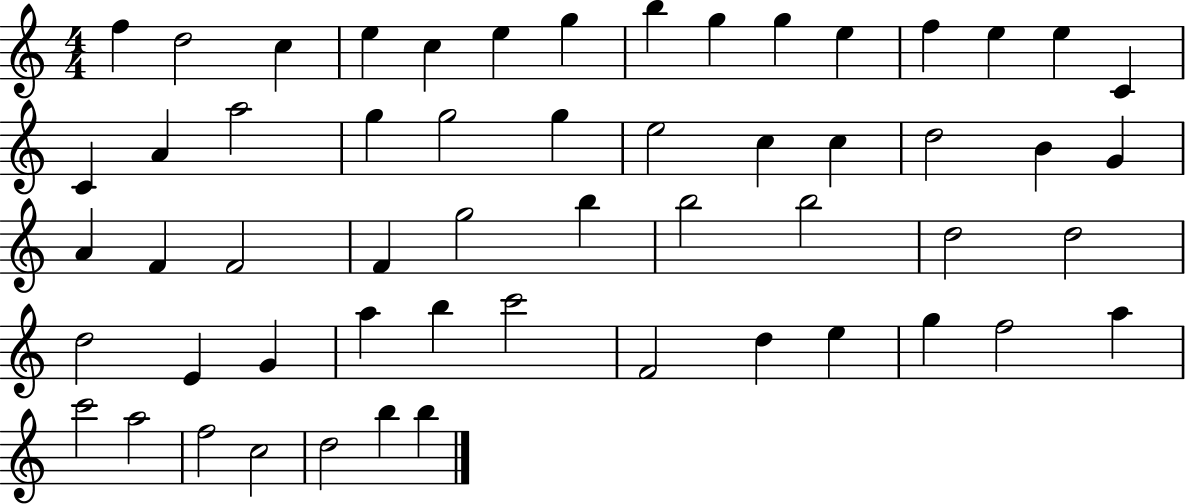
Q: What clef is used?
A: treble